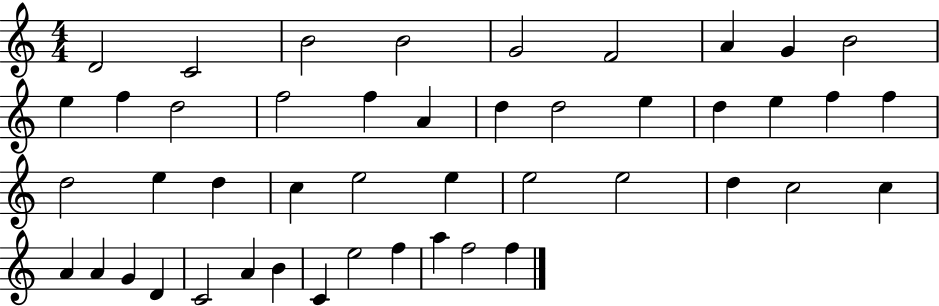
D4/h C4/h B4/h B4/h G4/h F4/h A4/q G4/q B4/h E5/q F5/q D5/h F5/h F5/q A4/q D5/q D5/h E5/q D5/q E5/q F5/q F5/q D5/h E5/q D5/q C5/q E5/h E5/q E5/h E5/h D5/q C5/h C5/q A4/q A4/q G4/q D4/q C4/h A4/q B4/q C4/q E5/h F5/q A5/q F5/h F5/q